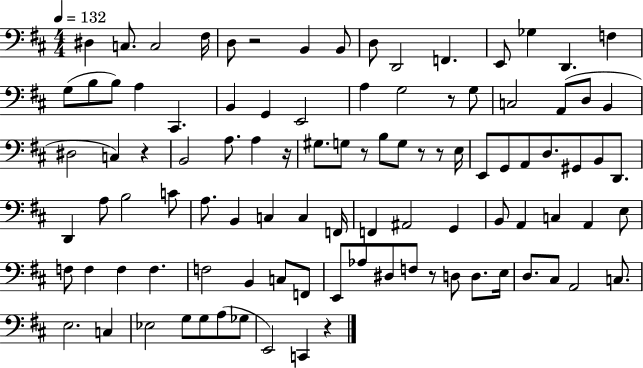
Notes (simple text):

D#3/q C3/e. C3/h F#3/s D3/e R/h B2/q B2/e D3/e D2/h F2/q. E2/e Gb3/q D2/q. F3/q G3/e B3/e B3/e A3/q C#2/q. B2/q G2/q E2/h A3/q G3/h R/e G3/e C3/h A2/e D3/e B2/q D#3/h C3/q R/q B2/h A3/e. A3/q R/s G#3/e. G3/e R/e B3/e G3/e R/e R/e E3/s E2/e G2/e A2/e D3/e. G#2/e B2/e D2/e. D2/q A3/e B3/h C4/e A3/e. B2/q C3/q C3/q F2/s F2/q A#2/h G2/q B2/e A2/q C3/q A2/q E3/e F3/e F3/q F3/q F3/q. F3/h B2/q C3/e F2/e E2/e Ab3/e D#3/e F3/e R/e D3/e D3/e. E3/s D3/e. C#3/e A2/h C3/e. E3/h. C3/q Eb3/h G3/e G3/e A3/e Gb3/e E2/h C2/q R/q